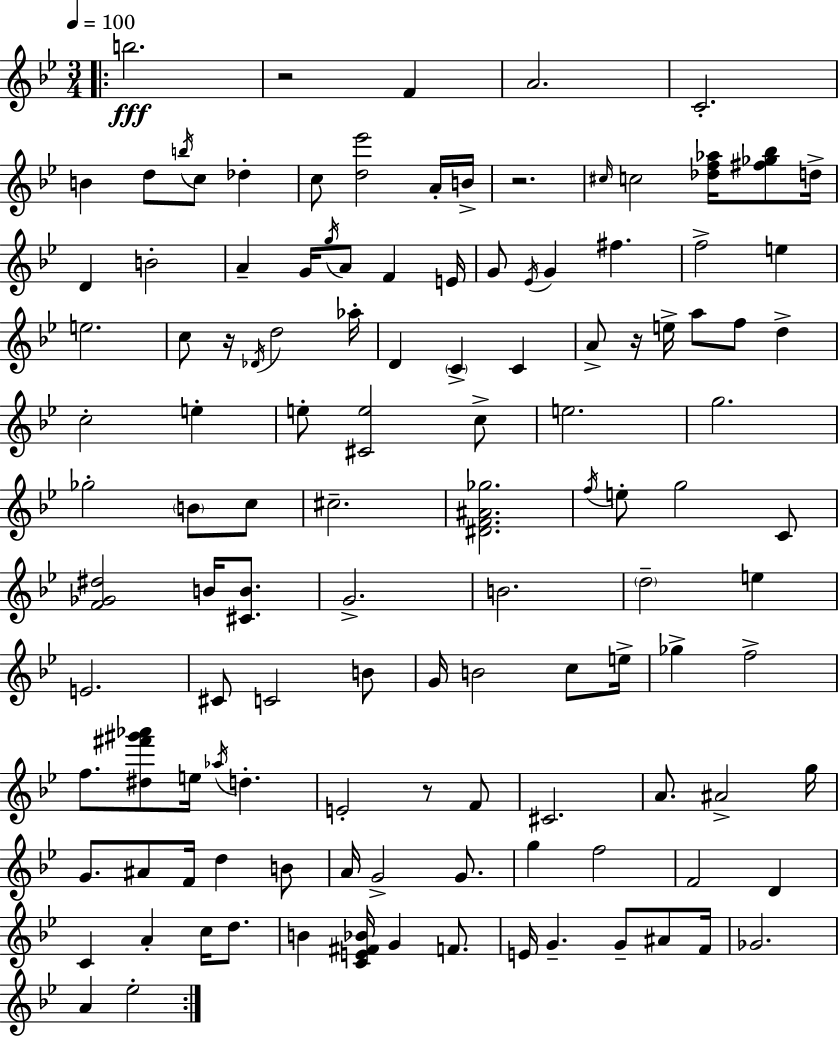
B5/h. R/h F4/q A4/h. C4/h. B4/q D5/e {B5/s} C5/e Db5/q C5/e [D5,Eb6]/h A4/s B4/s R/h. {C#5/s} C5/h [Db5,F5,Ab5]/s [F#5,Gb5,Bb5]/e D5/s D4/q B4/h A4/q G4/s {G5/s} A4/e F4/q E4/s G4/e {Eb4/s} G4/q F#5/q. F5/h E5/q E5/h. C5/e R/s {Db4/s} D5/h Ab5/s D4/q C4/q C4/q A4/e R/s E5/s A5/e F5/e D5/q C5/h E5/q E5/e [C#4,E5]/h C5/e E5/h. G5/h. Gb5/h B4/e C5/e C#5/h. [D#4,F4,A#4,Gb5]/h. {F5/s} E5/e G5/h C4/e [F4,Gb4,D#5]/h B4/s [C#4,B4]/e. G4/h. B4/h. D5/h E5/q E4/h. C#4/e C4/h B4/e G4/s B4/h C5/e E5/s Gb5/q F5/h F5/e. [D#5,F#6,G#6,Ab6]/e E5/s {Ab5/s} D5/q. E4/h R/e F4/e C#4/h. A4/e. A#4/h G5/s G4/e. A#4/e F4/s D5/q B4/e A4/s G4/h G4/e. G5/q F5/h F4/h D4/q C4/q A4/q C5/s D5/e. B4/q [C4,E4,F#4,Bb4]/s G4/q F4/e. E4/s G4/q. G4/e A#4/e F4/s Gb4/h. A4/q Eb5/h